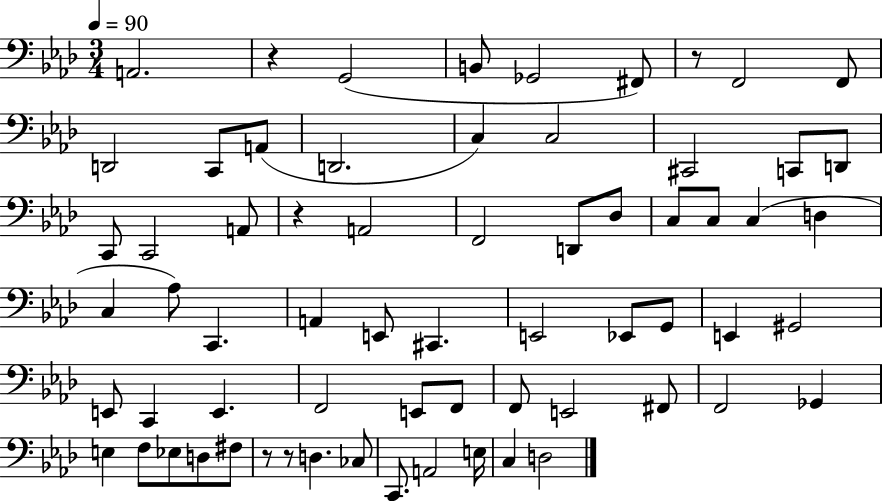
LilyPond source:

{
  \clef bass
  \numericTimeSignature
  \time 3/4
  \key aes \major
  \tempo 4 = 90
  a,2. | r4 g,2( | b,8 ges,2 fis,8) | r8 f,2 f,8 | \break d,2 c,8 a,8( | d,2. | c4) c2 | cis,2 c,8 d,8 | \break c,8 c,2 a,8 | r4 a,2 | f,2 d,8 des8 | c8 c8 c4( d4 | \break c4 aes8) c,4. | a,4 e,8 cis,4. | e,2 ees,8 g,8 | e,4 gis,2 | \break e,8 c,4 e,4. | f,2 e,8 f,8 | f,8 e,2 fis,8 | f,2 ges,4 | \break e4 f8 ees8 d8 fis8 | r8 r8 d4. ces8 | c,8. a,2 e16 | c4 d2 | \break \bar "|."
}